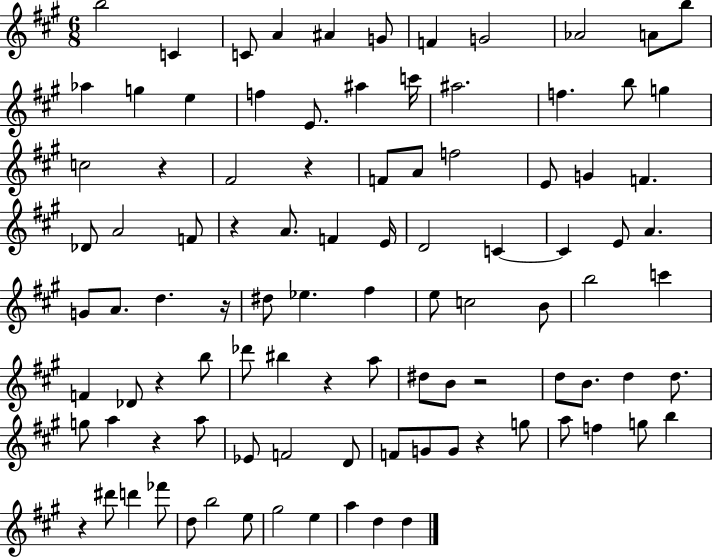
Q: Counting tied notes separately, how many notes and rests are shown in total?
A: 99